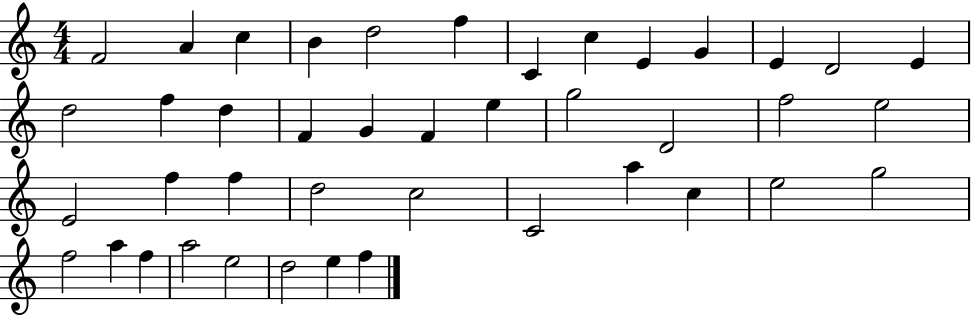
F4/h A4/q C5/q B4/q D5/h F5/q C4/q C5/q E4/q G4/q E4/q D4/h E4/q D5/h F5/q D5/q F4/q G4/q F4/q E5/q G5/h D4/h F5/h E5/h E4/h F5/q F5/q D5/h C5/h C4/h A5/q C5/q E5/h G5/h F5/h A5/q F5/q A5/h E5/h D5/h E5/q F5/q